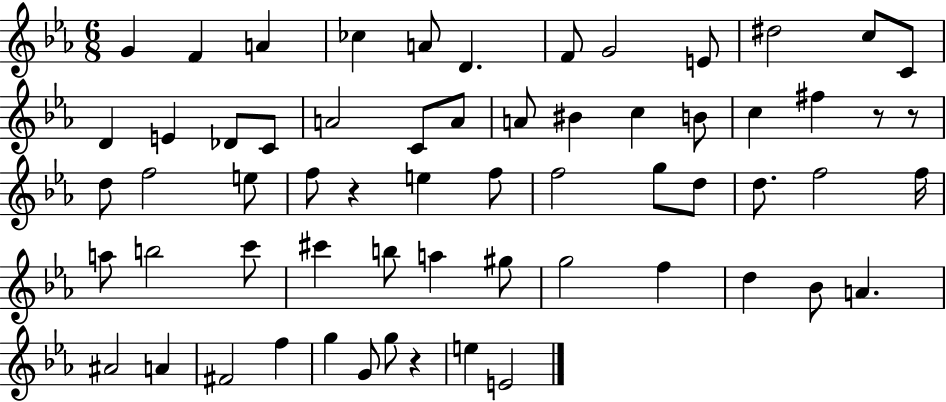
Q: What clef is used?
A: treble